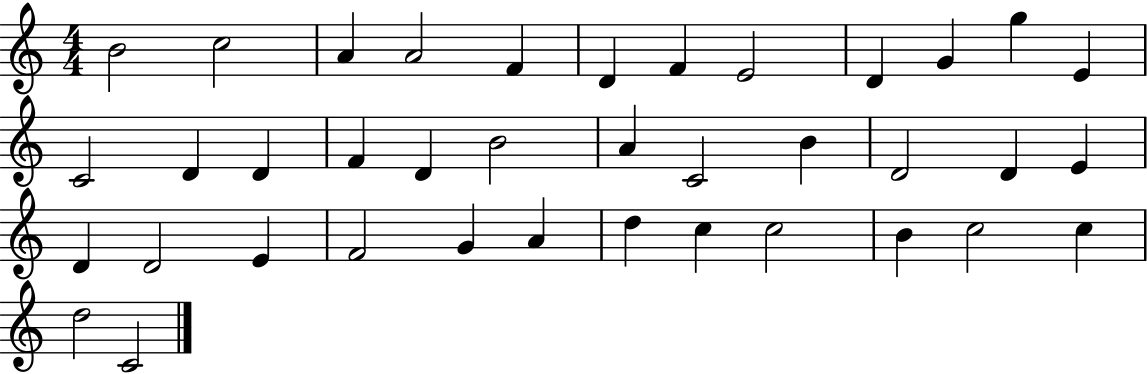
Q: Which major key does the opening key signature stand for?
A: C major